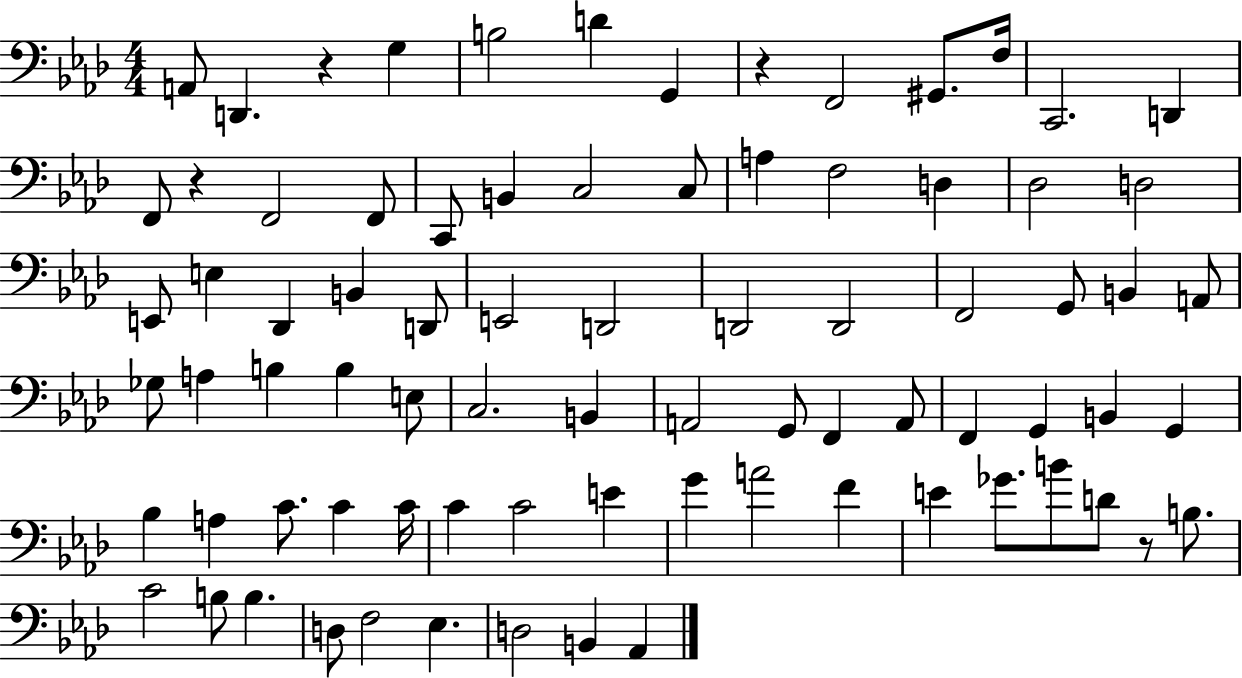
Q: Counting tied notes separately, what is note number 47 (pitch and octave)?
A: A2